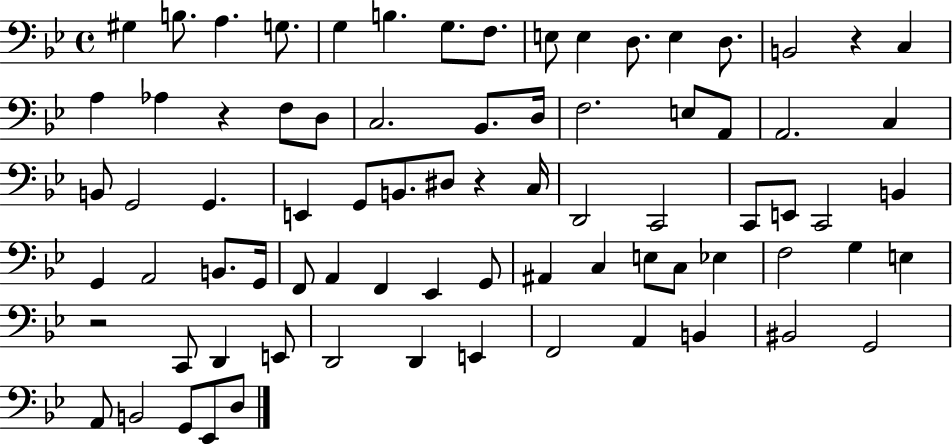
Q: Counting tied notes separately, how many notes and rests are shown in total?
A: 78